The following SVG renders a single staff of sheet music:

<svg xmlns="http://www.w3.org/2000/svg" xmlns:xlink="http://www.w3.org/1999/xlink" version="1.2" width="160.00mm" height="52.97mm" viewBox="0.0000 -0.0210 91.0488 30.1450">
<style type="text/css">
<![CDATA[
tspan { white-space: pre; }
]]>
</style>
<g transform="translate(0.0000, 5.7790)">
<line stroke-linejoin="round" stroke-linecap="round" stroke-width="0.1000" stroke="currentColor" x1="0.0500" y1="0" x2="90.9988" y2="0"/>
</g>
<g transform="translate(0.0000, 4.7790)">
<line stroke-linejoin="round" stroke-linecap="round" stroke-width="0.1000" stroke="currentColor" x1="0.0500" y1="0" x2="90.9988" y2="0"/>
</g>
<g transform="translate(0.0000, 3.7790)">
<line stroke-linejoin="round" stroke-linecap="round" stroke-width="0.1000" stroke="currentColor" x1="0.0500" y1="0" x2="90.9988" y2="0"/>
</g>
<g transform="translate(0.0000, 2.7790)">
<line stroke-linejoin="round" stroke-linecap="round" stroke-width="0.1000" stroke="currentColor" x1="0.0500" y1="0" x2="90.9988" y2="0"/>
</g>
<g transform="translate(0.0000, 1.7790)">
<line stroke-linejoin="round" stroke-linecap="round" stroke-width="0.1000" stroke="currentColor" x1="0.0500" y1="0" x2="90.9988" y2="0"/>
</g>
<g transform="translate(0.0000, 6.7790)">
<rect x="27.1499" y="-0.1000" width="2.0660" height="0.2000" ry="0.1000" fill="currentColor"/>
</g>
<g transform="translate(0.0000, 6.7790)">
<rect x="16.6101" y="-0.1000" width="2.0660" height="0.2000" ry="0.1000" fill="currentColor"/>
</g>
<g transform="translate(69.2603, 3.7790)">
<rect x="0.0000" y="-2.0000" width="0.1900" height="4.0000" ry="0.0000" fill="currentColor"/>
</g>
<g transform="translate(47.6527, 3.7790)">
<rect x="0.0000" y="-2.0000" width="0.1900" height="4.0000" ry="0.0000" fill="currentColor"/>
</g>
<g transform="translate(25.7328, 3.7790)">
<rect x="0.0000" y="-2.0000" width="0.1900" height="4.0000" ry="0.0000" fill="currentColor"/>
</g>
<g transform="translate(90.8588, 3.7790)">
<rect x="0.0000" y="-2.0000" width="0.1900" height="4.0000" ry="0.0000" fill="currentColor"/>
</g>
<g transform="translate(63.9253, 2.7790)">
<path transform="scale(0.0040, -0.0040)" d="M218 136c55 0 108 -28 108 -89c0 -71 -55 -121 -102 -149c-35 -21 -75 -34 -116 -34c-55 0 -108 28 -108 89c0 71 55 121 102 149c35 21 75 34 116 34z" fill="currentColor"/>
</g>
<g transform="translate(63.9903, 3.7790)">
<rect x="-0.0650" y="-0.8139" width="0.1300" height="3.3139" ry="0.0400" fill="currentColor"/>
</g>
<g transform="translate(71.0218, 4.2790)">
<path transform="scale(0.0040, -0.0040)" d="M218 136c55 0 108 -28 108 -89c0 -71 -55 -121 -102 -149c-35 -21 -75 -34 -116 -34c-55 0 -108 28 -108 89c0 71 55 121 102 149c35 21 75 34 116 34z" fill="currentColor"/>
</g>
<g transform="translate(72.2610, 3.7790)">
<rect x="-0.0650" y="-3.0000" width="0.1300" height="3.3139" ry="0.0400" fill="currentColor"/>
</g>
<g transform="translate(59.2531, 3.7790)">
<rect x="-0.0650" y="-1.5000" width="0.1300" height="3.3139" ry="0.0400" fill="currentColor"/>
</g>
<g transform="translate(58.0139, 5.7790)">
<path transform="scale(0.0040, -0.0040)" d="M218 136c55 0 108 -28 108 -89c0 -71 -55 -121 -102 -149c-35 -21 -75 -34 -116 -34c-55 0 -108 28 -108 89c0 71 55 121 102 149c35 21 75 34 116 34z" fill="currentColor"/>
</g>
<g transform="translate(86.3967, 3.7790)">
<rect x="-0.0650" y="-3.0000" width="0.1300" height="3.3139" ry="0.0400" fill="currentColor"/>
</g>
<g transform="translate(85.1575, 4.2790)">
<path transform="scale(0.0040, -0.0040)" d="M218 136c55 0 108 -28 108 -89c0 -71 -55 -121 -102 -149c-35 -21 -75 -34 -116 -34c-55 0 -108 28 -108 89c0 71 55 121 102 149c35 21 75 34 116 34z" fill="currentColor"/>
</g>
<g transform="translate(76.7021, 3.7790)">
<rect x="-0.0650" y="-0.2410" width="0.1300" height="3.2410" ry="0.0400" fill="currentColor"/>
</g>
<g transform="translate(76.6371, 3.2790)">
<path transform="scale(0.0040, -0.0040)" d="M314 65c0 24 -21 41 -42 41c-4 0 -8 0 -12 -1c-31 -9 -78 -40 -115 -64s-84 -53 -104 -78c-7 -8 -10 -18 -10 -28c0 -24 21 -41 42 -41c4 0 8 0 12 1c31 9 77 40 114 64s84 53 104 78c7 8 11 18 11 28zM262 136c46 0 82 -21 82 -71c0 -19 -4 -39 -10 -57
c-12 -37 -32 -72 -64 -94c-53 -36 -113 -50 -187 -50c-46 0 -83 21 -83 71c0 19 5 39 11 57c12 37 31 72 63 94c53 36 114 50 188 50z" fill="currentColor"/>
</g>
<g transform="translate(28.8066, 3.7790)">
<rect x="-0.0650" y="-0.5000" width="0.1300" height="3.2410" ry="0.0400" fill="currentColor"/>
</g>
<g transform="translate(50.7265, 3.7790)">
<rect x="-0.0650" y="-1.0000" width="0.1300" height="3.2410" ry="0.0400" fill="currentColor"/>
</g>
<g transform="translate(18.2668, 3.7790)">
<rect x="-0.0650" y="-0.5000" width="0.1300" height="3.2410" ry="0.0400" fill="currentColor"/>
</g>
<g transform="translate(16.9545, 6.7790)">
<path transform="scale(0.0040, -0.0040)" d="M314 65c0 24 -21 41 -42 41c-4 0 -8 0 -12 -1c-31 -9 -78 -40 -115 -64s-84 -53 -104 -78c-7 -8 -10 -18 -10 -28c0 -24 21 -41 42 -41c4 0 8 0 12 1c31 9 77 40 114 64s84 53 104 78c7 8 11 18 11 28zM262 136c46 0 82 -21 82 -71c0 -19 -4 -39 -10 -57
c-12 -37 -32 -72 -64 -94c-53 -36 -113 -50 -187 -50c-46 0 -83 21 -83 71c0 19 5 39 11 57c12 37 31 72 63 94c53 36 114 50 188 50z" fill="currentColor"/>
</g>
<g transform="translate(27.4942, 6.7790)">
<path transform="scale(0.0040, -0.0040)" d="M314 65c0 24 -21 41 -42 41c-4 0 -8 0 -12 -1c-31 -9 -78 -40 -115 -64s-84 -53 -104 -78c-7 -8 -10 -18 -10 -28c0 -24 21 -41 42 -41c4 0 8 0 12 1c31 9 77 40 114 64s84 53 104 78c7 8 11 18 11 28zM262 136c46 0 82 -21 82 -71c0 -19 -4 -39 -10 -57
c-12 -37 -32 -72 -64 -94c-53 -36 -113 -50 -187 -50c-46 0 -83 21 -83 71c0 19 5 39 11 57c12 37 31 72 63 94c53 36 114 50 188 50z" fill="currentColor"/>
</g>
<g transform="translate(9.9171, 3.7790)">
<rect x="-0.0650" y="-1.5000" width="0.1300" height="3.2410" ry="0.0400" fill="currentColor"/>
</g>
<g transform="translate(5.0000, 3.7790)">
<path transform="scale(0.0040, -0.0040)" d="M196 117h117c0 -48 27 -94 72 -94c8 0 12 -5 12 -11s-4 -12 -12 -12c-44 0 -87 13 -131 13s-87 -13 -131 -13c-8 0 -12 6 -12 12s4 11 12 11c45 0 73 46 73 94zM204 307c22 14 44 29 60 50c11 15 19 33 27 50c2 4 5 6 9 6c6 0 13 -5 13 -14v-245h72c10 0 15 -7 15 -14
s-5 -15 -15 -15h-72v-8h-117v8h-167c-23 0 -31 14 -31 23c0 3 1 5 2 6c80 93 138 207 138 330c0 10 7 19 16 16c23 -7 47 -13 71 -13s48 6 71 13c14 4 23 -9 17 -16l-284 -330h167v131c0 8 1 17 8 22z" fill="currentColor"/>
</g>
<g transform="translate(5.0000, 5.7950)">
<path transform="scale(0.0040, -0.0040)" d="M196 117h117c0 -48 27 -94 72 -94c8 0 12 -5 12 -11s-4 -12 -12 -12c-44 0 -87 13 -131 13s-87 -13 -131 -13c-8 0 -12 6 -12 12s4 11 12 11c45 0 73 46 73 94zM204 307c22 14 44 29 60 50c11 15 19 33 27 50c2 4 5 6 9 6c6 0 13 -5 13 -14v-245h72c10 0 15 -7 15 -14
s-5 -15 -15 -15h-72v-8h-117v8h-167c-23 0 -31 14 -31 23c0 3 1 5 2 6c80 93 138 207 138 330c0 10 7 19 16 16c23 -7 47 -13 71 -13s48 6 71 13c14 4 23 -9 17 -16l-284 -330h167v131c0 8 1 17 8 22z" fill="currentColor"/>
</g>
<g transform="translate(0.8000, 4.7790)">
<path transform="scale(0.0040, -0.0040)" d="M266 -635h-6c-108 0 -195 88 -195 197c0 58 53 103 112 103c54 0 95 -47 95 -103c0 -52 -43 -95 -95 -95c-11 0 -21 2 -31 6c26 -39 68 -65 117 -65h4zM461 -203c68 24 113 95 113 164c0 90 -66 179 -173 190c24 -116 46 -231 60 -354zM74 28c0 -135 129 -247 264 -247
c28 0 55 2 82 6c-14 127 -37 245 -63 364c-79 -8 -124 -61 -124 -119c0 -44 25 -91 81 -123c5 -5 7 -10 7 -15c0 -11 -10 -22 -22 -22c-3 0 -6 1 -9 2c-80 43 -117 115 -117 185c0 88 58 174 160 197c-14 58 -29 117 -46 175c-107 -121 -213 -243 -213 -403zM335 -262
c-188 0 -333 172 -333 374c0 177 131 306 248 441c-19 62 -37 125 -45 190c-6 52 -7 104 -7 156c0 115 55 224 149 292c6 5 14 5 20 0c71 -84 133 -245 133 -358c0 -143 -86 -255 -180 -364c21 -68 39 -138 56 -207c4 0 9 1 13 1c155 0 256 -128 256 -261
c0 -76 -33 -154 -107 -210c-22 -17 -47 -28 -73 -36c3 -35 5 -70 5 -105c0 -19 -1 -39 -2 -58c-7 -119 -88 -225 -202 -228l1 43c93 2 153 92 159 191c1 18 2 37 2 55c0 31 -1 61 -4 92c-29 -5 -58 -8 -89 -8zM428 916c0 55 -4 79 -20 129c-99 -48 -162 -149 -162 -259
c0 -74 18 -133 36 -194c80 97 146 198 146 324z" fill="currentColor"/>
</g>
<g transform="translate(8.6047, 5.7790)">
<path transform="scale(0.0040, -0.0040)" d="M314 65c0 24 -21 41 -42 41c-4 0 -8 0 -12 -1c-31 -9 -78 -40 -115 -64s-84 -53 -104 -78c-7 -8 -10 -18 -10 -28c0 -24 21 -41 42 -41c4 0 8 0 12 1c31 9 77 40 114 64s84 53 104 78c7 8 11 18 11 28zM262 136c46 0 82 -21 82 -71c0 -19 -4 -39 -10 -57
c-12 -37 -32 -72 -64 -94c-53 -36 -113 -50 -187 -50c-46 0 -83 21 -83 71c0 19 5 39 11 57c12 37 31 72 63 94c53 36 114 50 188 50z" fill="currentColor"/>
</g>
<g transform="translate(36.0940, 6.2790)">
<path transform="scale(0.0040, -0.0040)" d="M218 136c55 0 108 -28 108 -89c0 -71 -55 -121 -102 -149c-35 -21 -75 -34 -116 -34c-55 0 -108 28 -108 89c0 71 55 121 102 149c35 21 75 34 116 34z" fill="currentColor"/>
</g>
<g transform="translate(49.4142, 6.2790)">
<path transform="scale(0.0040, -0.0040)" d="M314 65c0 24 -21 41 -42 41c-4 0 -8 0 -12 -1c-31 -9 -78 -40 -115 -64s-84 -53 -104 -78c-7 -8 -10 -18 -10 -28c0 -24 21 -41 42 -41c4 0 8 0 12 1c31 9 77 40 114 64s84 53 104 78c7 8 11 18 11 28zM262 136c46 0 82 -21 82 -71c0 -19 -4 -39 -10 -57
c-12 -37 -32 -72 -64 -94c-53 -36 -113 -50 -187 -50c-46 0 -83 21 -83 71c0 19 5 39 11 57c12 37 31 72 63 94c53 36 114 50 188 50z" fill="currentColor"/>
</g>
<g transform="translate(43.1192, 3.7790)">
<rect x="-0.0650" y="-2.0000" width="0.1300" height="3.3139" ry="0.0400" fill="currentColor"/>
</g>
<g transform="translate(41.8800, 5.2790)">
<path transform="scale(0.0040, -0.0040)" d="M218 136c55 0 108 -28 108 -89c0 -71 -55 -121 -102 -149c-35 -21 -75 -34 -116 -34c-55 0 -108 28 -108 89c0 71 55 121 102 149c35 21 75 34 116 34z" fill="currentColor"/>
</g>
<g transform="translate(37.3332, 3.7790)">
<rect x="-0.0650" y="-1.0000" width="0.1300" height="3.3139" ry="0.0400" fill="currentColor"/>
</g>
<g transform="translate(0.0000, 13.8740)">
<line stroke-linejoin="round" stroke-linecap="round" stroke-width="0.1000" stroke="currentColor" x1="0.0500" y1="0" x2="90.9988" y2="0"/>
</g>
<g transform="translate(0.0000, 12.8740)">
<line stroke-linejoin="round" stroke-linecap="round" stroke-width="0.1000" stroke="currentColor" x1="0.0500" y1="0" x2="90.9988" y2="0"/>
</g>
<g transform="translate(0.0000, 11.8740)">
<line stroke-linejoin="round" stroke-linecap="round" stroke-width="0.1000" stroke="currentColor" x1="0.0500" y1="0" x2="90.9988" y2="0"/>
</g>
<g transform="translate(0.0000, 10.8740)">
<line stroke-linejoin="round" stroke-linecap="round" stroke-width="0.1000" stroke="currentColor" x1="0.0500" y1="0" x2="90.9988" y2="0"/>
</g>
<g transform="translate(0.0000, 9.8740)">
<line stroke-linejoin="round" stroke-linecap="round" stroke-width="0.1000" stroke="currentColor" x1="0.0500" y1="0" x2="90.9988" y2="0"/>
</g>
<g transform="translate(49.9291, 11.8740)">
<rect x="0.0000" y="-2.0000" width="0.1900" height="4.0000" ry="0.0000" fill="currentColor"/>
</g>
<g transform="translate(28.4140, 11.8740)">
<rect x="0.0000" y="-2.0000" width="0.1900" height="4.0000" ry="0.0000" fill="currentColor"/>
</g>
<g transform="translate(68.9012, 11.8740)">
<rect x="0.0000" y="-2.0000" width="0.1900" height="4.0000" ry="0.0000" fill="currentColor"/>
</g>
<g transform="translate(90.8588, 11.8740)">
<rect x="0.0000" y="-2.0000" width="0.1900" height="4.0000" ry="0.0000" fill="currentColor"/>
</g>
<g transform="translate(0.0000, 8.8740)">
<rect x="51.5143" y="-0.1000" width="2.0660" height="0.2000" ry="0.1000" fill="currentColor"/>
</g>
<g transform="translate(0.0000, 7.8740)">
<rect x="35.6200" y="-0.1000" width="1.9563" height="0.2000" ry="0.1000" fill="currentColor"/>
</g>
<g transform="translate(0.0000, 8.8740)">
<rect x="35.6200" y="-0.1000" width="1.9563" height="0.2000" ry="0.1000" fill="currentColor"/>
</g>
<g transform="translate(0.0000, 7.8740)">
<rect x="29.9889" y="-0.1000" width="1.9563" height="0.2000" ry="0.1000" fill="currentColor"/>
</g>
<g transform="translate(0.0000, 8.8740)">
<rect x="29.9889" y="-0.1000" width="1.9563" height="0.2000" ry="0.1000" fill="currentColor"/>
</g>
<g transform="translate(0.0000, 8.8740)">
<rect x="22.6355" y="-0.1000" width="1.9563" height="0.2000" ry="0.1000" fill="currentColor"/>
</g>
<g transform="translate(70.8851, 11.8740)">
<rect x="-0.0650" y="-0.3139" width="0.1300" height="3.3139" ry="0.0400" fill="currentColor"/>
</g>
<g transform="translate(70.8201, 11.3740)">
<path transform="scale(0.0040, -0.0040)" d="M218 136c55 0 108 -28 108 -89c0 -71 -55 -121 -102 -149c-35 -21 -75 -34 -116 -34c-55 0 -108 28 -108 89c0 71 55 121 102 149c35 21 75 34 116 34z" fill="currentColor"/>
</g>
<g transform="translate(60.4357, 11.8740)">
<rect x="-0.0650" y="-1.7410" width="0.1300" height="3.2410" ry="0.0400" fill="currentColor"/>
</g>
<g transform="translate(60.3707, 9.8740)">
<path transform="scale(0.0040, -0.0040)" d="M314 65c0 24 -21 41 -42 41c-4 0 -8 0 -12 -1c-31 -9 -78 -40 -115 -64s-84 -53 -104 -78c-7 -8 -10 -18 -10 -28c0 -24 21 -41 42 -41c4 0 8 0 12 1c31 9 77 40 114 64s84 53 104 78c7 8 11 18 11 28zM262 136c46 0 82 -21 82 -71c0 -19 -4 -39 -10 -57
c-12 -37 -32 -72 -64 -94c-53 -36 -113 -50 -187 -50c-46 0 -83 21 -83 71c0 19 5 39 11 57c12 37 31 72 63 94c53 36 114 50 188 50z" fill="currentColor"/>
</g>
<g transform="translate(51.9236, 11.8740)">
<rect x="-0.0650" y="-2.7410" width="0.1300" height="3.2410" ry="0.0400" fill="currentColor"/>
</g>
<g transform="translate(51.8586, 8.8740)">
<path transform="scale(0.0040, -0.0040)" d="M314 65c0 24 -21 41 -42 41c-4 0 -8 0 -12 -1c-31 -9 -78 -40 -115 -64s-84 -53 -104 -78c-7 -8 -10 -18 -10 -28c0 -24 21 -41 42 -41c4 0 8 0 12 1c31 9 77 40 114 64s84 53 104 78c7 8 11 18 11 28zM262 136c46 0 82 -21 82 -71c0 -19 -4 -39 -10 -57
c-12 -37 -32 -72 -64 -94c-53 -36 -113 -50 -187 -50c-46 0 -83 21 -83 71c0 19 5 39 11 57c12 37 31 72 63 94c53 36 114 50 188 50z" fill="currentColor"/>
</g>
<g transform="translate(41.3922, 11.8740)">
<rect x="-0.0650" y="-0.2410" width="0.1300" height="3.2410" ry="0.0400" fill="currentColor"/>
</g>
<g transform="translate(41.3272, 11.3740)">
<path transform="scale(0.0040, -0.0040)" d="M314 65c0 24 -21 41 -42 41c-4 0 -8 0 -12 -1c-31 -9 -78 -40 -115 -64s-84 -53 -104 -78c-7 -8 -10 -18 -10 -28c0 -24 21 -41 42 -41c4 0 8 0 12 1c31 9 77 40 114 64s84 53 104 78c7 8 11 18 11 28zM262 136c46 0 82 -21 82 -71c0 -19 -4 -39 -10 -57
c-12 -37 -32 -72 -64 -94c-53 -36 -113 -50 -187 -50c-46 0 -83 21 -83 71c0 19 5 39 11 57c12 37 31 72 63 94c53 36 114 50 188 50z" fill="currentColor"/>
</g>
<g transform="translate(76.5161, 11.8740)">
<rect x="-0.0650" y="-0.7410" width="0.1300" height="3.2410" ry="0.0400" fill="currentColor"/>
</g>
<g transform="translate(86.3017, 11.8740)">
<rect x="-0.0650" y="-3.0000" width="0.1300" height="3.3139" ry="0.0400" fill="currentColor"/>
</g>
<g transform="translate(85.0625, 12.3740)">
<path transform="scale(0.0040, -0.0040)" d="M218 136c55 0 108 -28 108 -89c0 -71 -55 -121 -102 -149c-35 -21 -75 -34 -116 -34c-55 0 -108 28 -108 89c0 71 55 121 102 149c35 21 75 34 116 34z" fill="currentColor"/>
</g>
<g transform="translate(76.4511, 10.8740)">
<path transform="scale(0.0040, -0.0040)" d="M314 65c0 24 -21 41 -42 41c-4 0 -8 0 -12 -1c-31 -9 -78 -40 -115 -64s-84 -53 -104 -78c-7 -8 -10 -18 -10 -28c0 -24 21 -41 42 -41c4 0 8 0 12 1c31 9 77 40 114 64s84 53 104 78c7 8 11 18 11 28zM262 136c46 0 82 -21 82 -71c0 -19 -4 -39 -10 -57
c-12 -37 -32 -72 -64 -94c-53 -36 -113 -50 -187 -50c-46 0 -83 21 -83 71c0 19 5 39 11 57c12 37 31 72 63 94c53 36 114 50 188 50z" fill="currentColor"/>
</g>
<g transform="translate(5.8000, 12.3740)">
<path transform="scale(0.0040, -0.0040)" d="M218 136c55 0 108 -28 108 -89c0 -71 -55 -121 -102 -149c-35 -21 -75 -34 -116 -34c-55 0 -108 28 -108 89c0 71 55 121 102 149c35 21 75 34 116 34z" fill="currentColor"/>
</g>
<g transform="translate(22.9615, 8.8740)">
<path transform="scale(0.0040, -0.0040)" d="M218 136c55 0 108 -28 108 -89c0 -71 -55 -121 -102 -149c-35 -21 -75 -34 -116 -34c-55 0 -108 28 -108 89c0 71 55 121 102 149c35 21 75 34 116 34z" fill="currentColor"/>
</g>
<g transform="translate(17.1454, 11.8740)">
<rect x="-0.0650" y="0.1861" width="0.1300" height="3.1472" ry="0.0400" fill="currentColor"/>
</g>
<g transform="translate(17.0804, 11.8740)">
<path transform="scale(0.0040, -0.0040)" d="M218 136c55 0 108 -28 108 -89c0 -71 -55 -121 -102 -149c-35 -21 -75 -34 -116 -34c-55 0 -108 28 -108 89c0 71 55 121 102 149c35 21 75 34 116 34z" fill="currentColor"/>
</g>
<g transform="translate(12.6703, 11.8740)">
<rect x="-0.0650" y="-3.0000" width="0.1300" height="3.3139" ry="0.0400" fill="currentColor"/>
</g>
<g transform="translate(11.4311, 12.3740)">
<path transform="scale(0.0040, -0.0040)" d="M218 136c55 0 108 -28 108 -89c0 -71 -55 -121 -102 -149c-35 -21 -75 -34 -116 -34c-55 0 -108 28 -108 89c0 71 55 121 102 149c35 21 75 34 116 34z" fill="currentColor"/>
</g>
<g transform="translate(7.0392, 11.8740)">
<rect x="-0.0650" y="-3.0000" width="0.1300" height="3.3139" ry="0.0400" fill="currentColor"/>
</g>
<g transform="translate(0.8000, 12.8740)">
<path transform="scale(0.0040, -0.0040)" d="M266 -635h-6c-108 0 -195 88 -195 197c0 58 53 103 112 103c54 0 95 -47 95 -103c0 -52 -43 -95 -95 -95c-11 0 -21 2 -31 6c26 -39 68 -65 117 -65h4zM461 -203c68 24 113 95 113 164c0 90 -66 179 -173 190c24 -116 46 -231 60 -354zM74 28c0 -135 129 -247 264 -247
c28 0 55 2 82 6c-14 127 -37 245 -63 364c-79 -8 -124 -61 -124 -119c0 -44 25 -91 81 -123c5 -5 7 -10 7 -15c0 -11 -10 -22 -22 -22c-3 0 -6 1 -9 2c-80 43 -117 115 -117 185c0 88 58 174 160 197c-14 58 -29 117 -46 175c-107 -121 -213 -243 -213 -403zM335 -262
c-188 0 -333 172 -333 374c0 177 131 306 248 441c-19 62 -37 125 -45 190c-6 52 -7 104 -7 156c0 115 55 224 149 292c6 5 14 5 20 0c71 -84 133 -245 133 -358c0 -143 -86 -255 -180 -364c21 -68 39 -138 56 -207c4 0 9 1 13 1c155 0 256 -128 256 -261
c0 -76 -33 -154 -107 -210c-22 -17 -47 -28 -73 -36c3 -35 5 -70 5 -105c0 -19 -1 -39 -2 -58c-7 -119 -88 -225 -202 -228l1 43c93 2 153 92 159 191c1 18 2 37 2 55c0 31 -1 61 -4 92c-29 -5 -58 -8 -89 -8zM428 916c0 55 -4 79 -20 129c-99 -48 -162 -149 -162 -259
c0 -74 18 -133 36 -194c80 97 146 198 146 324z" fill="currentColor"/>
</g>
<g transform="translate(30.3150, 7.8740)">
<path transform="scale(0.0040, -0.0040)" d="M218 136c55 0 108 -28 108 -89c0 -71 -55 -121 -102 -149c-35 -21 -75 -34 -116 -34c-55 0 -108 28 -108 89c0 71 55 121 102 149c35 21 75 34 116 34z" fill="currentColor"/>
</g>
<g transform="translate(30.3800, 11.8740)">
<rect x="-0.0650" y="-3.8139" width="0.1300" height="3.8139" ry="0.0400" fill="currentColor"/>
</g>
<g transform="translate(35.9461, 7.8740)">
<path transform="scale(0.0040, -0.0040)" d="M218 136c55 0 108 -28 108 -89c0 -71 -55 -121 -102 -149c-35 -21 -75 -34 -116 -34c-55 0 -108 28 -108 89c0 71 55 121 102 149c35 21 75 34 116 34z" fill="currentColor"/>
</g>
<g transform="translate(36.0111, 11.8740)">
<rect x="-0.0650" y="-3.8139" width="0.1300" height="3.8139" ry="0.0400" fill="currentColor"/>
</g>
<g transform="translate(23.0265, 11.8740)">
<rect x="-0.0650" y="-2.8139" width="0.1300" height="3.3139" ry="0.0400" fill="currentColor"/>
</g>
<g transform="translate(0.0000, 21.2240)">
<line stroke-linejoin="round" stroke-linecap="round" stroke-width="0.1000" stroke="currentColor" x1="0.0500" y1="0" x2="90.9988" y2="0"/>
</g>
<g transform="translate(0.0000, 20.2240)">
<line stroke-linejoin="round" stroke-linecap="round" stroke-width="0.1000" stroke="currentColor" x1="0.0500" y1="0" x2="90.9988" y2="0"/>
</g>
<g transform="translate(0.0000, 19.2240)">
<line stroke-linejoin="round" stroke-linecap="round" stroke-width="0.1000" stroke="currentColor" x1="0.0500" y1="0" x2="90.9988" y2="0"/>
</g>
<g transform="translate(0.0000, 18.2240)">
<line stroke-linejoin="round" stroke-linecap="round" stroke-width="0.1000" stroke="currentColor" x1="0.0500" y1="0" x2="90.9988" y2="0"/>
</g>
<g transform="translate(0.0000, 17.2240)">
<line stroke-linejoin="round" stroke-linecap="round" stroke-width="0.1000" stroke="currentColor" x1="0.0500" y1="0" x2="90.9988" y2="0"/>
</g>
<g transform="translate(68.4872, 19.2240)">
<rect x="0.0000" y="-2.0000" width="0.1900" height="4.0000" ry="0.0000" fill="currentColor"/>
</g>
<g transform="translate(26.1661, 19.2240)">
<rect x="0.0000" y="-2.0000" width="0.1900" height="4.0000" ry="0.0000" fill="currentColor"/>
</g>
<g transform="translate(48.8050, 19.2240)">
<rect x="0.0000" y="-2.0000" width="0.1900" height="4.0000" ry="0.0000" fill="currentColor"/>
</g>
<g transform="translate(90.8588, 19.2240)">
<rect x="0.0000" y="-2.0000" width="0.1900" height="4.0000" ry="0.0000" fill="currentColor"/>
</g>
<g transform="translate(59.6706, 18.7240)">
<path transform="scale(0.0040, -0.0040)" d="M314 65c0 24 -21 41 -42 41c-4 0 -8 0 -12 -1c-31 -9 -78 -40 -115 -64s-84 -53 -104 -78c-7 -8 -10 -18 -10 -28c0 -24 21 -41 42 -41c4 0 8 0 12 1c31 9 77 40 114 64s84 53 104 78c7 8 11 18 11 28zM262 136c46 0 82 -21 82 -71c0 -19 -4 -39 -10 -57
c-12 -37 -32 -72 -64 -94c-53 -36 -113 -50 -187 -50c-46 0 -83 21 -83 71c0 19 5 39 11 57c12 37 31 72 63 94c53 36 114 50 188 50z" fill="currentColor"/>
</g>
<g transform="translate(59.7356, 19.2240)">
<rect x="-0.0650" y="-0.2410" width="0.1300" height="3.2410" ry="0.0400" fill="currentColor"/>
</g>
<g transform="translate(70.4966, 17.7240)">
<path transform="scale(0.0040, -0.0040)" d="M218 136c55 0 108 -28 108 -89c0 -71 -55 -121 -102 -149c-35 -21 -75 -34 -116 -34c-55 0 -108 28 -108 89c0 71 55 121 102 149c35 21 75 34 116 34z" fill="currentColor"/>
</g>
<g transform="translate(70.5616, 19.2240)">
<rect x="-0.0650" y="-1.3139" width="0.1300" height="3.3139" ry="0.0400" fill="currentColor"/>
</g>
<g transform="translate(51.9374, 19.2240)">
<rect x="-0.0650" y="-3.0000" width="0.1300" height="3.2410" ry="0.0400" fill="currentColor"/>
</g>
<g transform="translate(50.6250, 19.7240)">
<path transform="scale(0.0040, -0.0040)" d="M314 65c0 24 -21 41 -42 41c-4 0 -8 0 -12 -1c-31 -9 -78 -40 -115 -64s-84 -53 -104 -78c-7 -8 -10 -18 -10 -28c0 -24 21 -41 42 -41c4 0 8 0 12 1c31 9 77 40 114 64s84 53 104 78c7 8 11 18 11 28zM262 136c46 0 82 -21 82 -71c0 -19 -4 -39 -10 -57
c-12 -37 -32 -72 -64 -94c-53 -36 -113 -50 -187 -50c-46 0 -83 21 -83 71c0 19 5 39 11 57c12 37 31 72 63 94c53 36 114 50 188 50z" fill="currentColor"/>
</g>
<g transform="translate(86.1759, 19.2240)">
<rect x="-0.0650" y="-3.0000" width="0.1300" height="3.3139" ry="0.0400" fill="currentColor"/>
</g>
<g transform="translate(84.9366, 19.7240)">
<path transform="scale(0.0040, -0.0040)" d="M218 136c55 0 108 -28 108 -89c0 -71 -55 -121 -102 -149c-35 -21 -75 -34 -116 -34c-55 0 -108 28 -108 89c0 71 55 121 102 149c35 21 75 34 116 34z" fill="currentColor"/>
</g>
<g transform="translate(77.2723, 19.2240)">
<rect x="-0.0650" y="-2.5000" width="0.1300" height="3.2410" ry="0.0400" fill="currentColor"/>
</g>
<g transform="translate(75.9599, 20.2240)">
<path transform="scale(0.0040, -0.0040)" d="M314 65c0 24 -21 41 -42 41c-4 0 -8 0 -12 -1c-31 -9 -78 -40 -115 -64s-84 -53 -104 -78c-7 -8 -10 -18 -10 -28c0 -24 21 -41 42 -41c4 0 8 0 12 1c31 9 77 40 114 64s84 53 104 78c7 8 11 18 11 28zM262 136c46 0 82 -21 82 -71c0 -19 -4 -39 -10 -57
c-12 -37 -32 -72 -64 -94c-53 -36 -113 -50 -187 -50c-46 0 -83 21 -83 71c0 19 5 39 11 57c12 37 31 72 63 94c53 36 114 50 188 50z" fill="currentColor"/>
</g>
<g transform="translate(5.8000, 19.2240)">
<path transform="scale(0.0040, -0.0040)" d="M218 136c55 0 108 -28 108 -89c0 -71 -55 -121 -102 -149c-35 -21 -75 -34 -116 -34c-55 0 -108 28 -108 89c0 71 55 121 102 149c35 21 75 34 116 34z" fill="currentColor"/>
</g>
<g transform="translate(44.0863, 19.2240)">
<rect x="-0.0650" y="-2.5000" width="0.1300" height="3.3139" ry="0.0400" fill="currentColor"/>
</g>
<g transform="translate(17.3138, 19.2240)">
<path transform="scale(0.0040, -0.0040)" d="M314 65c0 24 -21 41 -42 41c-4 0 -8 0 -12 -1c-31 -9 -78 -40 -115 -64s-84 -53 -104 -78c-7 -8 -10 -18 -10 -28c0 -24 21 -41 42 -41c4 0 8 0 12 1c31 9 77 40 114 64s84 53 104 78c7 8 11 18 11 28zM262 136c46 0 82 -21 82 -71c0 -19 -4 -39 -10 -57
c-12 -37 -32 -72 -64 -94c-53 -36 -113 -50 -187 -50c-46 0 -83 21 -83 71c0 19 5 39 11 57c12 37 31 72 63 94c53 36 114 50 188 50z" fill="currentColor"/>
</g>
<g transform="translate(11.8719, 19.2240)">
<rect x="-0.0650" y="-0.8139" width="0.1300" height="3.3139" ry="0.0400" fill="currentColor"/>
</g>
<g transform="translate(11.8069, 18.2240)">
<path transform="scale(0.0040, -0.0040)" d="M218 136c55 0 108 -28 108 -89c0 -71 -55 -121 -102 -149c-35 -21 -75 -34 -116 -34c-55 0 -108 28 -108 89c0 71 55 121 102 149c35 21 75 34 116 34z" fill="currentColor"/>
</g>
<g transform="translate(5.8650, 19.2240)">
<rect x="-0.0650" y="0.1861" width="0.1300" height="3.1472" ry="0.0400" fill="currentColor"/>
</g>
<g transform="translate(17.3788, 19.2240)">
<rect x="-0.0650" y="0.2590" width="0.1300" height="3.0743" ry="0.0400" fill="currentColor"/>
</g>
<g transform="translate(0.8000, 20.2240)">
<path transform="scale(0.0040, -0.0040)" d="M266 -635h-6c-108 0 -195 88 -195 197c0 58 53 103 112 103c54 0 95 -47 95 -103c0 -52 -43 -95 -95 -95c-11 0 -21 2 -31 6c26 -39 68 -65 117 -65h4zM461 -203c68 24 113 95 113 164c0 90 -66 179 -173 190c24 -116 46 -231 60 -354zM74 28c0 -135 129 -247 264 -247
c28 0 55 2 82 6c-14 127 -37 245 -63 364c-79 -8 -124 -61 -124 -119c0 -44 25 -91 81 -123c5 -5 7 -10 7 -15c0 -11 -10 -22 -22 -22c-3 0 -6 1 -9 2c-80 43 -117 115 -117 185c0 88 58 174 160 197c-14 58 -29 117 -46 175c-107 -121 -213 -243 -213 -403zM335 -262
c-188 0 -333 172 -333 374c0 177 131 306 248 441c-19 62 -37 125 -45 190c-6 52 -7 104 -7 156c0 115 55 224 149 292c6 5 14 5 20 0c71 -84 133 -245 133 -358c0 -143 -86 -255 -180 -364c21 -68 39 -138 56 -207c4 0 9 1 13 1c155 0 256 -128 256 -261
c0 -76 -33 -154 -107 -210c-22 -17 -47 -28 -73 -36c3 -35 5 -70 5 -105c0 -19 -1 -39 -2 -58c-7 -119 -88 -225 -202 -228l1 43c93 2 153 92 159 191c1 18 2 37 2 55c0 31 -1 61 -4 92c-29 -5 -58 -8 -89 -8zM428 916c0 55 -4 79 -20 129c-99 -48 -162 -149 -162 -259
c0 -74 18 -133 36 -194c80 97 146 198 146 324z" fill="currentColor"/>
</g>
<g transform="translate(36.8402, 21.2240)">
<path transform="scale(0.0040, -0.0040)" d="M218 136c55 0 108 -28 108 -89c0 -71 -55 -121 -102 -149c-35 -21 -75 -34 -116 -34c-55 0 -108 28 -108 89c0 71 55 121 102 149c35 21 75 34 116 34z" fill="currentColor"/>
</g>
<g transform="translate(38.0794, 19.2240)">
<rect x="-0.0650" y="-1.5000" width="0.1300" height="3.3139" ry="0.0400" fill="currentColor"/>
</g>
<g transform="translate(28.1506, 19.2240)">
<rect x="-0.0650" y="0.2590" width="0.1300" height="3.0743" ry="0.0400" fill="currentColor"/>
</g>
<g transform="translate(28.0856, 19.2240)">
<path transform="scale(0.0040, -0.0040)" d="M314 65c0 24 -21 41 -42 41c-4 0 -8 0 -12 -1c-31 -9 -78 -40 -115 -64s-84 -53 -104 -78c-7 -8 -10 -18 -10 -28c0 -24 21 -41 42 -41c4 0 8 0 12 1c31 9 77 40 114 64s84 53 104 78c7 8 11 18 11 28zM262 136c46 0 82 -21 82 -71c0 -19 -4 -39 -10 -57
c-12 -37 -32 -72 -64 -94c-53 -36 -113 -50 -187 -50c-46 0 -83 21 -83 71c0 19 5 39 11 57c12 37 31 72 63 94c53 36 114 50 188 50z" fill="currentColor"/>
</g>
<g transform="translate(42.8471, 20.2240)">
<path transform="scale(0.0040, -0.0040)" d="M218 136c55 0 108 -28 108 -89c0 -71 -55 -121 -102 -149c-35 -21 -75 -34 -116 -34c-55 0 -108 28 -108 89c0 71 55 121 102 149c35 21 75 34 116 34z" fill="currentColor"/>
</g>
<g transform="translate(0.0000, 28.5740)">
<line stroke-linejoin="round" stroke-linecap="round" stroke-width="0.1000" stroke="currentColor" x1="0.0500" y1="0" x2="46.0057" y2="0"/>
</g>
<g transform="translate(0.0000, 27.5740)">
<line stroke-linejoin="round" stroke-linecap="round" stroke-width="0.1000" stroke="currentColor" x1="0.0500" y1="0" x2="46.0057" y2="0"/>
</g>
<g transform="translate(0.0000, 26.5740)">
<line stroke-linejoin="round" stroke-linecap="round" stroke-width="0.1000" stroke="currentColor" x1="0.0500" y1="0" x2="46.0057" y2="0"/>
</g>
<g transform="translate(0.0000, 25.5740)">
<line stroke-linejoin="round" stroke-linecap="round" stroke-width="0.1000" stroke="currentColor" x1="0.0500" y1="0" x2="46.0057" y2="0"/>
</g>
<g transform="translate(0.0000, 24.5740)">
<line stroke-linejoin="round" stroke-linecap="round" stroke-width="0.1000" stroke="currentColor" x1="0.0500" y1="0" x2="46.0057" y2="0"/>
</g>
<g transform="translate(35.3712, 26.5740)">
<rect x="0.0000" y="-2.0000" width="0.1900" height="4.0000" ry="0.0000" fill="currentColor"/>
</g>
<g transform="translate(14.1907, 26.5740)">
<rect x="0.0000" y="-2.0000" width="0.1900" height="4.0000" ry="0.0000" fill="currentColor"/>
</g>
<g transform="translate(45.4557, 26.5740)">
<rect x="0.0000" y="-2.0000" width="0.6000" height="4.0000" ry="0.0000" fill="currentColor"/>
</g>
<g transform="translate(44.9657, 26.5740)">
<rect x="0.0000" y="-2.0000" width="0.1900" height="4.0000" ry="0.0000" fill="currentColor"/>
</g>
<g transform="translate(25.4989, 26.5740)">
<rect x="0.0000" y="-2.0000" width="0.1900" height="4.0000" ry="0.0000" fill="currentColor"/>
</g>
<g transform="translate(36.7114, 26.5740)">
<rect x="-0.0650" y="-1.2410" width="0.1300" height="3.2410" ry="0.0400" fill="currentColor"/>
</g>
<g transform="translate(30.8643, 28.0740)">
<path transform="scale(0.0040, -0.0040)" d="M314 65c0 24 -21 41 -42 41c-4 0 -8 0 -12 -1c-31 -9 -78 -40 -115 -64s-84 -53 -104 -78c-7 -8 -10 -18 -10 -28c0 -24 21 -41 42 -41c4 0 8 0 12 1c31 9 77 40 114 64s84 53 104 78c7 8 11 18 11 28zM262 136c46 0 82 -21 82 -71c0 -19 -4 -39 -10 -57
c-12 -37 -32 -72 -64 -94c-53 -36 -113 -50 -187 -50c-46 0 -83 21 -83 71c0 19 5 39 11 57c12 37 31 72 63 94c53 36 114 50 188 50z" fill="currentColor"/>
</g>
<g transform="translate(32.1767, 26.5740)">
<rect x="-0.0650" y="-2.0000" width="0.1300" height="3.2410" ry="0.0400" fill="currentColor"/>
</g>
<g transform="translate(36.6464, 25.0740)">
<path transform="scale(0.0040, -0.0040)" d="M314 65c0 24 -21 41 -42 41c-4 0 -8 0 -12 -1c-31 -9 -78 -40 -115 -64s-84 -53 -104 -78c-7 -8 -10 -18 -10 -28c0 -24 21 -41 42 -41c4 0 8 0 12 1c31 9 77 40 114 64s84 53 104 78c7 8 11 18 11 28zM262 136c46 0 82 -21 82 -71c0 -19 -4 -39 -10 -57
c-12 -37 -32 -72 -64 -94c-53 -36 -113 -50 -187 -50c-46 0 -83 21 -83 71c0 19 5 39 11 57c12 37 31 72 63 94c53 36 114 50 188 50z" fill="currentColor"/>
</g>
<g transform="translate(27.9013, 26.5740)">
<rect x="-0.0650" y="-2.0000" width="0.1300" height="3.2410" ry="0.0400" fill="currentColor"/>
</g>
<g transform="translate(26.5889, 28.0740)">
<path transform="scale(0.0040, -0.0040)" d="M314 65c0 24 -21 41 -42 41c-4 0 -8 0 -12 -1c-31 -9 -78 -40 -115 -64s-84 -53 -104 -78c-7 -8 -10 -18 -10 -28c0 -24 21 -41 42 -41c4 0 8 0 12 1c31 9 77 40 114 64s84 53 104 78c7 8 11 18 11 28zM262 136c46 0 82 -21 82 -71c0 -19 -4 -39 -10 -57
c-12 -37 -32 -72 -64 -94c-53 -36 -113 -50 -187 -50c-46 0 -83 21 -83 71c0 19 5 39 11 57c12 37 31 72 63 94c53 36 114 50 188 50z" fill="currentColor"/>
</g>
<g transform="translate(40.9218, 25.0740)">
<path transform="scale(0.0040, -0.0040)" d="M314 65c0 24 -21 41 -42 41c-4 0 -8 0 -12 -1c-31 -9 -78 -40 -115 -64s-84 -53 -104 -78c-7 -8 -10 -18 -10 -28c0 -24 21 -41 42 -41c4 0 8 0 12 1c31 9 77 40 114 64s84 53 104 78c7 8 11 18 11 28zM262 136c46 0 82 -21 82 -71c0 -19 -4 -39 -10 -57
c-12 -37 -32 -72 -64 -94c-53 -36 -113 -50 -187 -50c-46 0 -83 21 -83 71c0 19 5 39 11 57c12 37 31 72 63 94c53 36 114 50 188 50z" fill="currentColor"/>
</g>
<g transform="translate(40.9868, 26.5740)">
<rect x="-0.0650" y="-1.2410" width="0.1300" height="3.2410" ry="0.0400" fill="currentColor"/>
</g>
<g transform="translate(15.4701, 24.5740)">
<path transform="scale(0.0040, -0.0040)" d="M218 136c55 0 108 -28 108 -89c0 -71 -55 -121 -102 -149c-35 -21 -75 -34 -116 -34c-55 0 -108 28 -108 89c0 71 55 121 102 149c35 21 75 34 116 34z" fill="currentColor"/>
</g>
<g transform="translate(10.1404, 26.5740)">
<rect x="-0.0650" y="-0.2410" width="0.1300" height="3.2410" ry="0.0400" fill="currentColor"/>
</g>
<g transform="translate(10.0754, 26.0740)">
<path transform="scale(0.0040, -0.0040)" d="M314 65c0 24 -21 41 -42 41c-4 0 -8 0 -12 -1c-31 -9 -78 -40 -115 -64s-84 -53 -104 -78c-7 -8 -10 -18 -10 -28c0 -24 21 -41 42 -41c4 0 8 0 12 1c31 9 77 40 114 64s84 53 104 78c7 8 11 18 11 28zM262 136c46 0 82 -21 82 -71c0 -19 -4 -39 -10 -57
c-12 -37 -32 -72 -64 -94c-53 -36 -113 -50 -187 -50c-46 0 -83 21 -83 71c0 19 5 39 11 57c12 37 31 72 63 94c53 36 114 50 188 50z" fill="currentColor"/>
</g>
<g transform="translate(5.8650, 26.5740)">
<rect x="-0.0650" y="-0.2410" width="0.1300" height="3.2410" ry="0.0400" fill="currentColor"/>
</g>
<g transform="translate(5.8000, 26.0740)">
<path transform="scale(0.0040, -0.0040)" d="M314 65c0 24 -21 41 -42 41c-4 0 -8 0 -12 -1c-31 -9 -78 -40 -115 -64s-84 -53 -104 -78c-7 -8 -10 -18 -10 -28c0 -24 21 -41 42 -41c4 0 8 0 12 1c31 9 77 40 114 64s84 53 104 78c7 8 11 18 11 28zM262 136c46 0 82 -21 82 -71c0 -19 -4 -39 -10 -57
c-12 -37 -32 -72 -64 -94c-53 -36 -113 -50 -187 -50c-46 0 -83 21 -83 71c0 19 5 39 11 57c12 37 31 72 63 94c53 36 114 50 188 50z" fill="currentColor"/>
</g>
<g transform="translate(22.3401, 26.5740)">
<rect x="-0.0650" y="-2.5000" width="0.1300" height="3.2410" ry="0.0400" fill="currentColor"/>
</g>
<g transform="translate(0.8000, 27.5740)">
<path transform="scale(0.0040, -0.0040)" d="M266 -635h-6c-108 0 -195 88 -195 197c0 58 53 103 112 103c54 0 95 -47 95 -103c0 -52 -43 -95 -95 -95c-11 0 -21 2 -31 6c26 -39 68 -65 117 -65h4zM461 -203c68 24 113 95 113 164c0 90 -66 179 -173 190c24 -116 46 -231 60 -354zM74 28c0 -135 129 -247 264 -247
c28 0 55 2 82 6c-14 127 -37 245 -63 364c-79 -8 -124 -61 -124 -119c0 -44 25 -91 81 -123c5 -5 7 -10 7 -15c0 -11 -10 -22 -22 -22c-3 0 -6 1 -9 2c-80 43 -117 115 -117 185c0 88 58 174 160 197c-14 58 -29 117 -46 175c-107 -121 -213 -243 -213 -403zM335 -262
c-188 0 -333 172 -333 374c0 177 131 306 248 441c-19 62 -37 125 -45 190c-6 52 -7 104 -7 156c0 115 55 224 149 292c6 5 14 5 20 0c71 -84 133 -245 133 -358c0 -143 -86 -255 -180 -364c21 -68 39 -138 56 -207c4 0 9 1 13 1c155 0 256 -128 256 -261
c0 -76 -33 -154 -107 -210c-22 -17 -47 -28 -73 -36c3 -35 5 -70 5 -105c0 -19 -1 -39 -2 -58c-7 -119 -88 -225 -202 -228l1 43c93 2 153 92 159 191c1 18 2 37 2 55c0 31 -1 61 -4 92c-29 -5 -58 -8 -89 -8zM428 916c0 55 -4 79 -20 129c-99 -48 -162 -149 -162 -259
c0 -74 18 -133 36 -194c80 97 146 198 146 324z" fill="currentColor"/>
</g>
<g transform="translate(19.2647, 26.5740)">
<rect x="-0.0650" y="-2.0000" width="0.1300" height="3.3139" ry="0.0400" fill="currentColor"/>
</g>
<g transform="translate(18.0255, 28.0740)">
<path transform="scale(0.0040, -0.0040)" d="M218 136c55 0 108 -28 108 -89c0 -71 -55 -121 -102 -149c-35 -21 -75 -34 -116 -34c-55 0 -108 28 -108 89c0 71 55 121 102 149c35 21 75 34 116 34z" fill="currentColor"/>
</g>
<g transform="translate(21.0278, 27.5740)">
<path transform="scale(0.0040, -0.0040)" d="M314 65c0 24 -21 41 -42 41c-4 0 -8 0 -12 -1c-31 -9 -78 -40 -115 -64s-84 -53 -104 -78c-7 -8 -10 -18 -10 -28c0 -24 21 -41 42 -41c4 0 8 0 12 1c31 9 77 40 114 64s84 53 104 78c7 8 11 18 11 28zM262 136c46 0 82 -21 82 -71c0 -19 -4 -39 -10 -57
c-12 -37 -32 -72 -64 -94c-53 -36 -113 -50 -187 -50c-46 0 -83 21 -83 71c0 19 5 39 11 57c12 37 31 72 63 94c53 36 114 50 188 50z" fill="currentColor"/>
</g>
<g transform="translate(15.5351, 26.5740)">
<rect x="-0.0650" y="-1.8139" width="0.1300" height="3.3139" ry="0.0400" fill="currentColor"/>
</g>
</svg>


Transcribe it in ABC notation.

X:1
T:
M:4/4
L:1/8
K:C
E4 C4 | C4 D2 F2 | D4 E2 d2 | A2 c4 A2 |
A2 A2 B2 a2 | c'2 c'2 c4 | a4 f4 | c2 d4 A2 |
B2 d2 B4 | B4 E2 G2 | A4 c4 | e2 G4 A2 |
c4 c4 | f2 F2 G4 | F4 F4 | e4 e4 |]